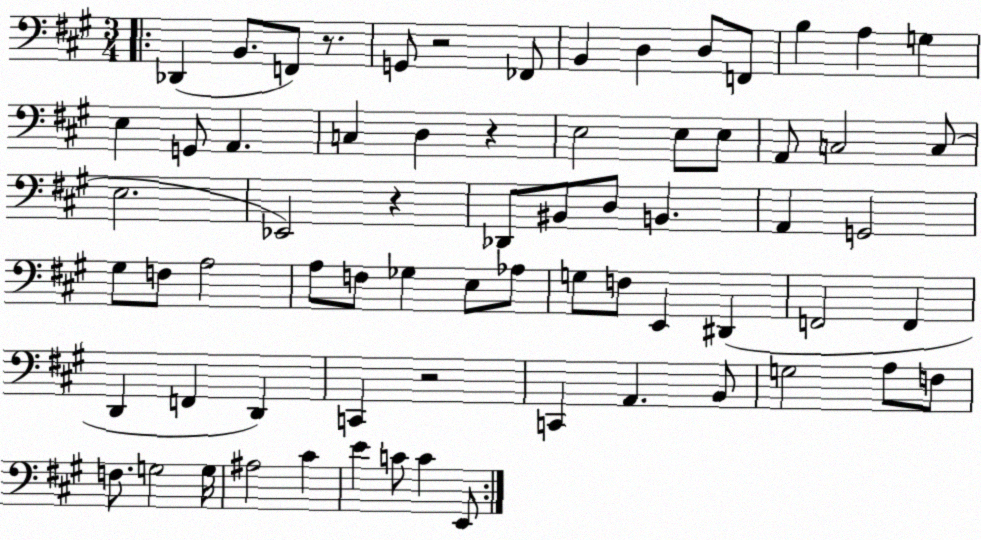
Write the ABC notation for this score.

X:1
T:
M:3/4
L:1/8
K:A clef=bass
|: (_D,,2 B,,3/2 =F,,) z3/2 | =G,, z4 _F,, | B,,2 D,2 D, =F,, | B,2 A,2 =G,2 |
E,2 =G,, A,,3 | =C,2 D,2 z2 | E,4 E, E, | A,, =C,4 (=C, |
E,6 | _E,,4) z2 | _D,, ^B,, =D, =B,,3 | A,,2 =G,,4 |
G, =F, A,4 | A, =F, _G,2 E, _A, | =G, =F, E,,2 (^D,,2 | =F,,4 =F,,2 |
D,,2 =F,,2 D,,2) | =C,,2 z4 | =C,,2 A,,3 B,, | =G,4 A, =F, |
=F,3/2 =G,4 =G,/2 | ^A,4 C2 | E2 =C =C2 E,, :|